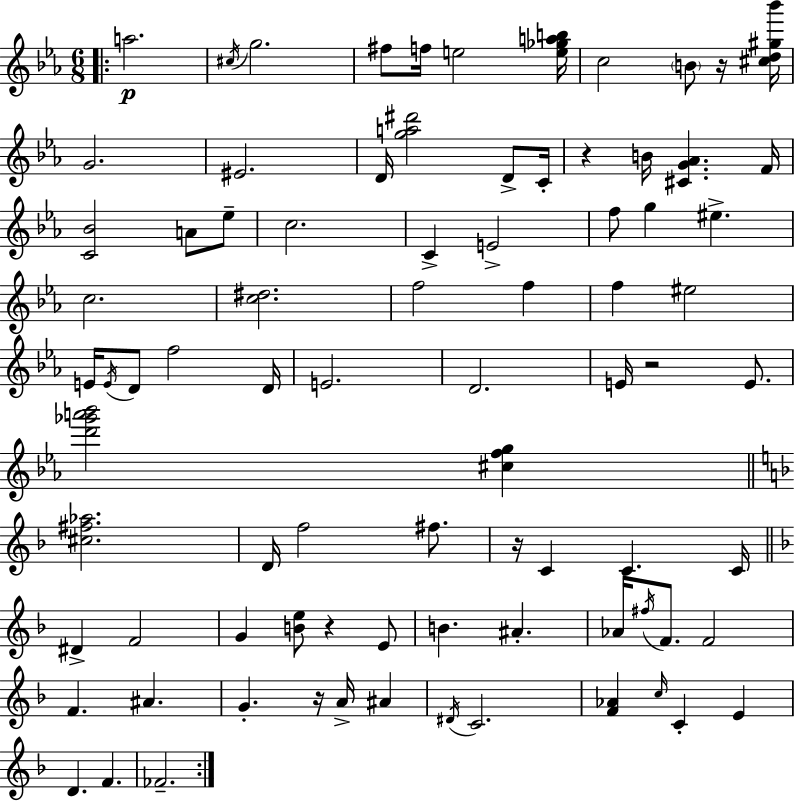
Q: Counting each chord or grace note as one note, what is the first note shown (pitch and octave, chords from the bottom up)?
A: A5